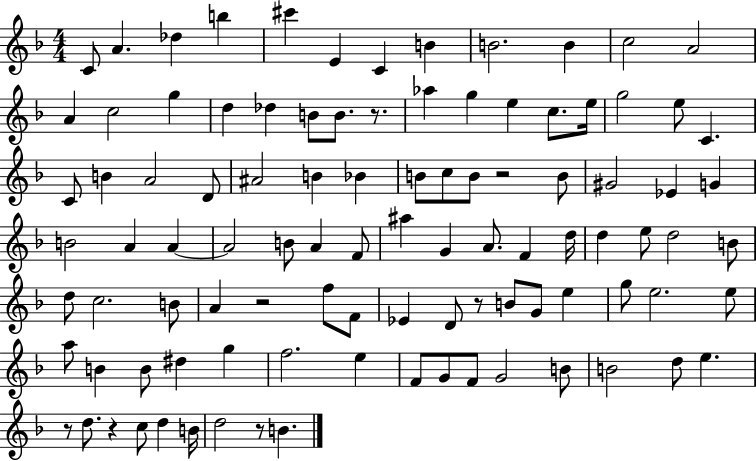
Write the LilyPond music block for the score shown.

{
  \clef treble
  \numericTimeSignature
  \time 4/4
  \key f \major
  c'8 a'4. des''4 b''4 | cis'''4 e'4 c'4 b'4 | b'2. b'4 | c''2 a'2 | \break a'4 c''2 g''4 | d''4 des''4 b'8 b'8. r8. | aes''4 g''4 e''4 c''8. e''16 | g''2 e''8 c'4. | \break c'8 b'4 a'2 d'8 | ais'2 b'4 bes'4 | b'8 c''8 b'8 r2 b'8 | gis'2 ees'4 g'4 | \break b'2 a'4 a'4~ | a'2 b'8 a'4 f'8 | ais''4 g'4 a'8. f'4 d''16 | d''4 e''8 d''2 b'8 | \break d''8 c''2. b'8 | a'4 r2 f''8 f'8 | ees'4 d'8 r8 b'8 g'8 e''4 | g''8 e''2. e''8 | \break a''8 b'4 b'8 dis''4 g''4 | f''2. e''4 | f'8 g'8 f'8 g'2 b'8 | b'2 d''8 e''4. | \break r8 d''8. r4 c''8 d''4 b'16 | d''2 r8 b'4. | \bar "|."
}